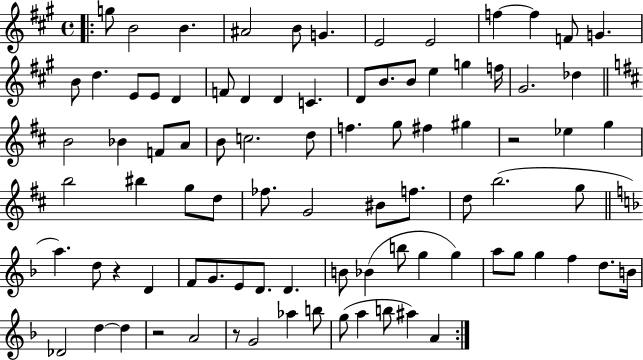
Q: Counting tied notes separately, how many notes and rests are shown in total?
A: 88